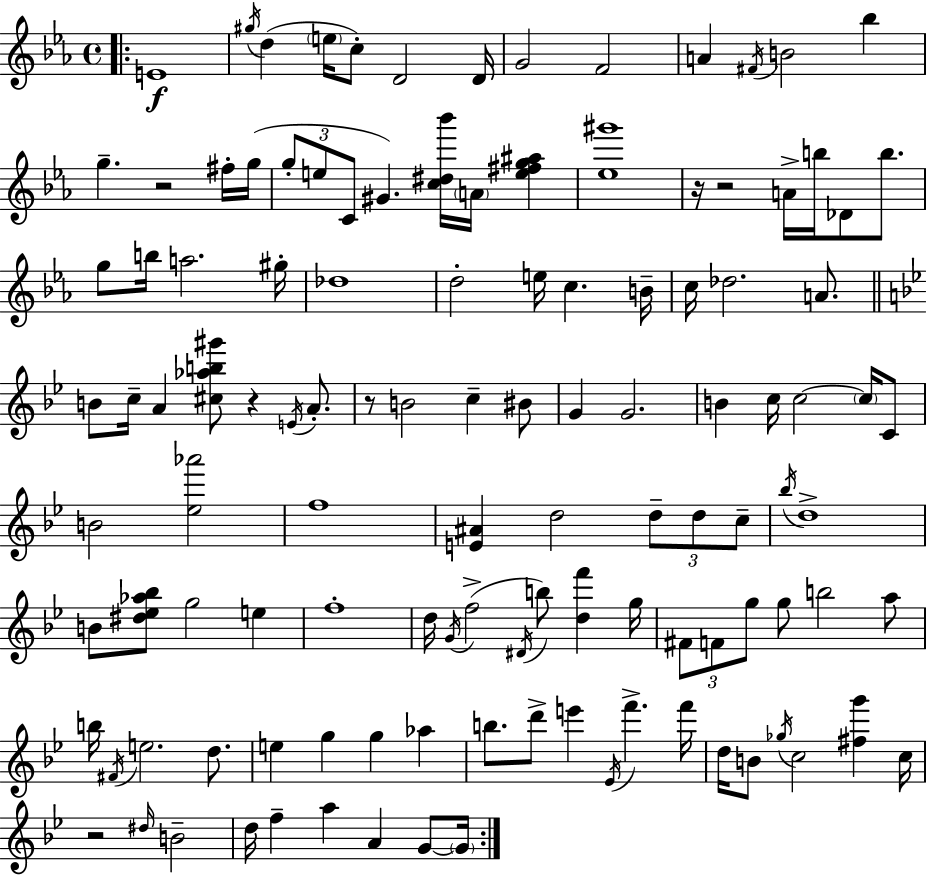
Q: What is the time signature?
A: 4/4